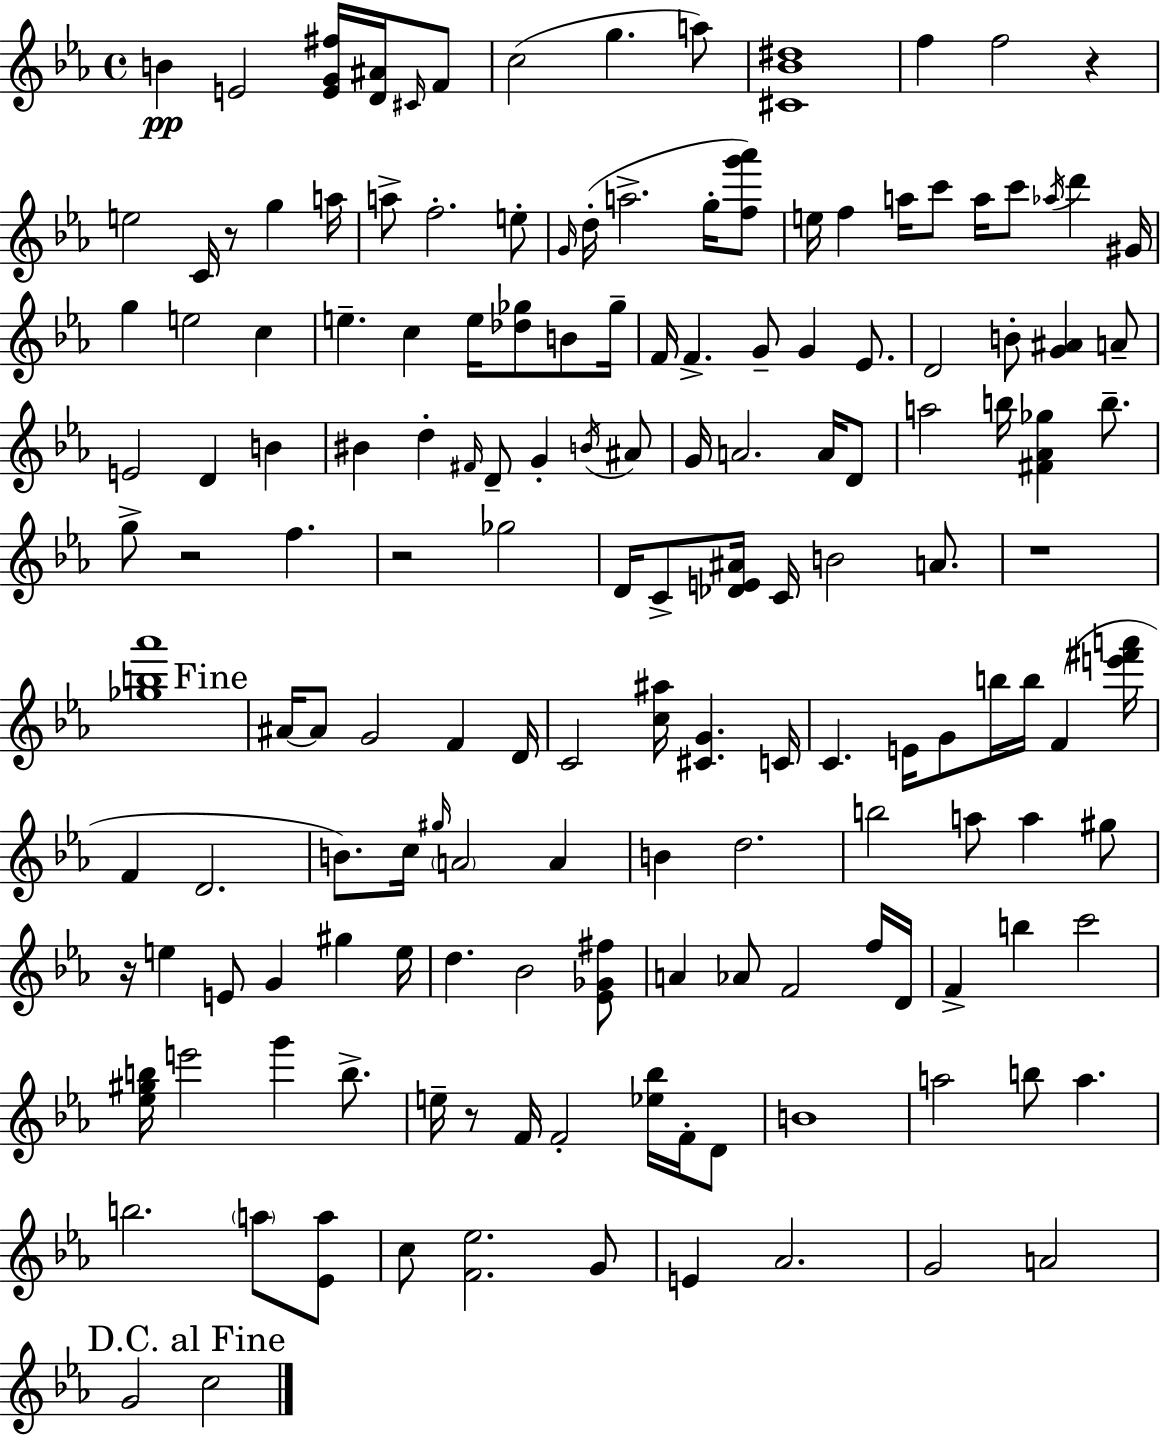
B4/q E4/h [E4,G4,F#5]/s [D4,A#4]/s {C#4/s} F4/e C5/h G5/q. A5/e [C#4,Bb4,D#5]/w F5/q F5/h R/q E5/h C4/s R/e G5/q A5/s A5/e F5/h. E5/e {G4/s} D5/s A5/h. G5/s [F5,G6,Ab6]/e E5/s F5/q A5/s C6/e A5/s C6/e {Ab5/s} D6/q G#4/s G5/q E5/h C5/q E5/q. C5/q E5/s [Db5,Gb5]/e B4/e Gb5/s F4/s F4/q. G4/e G4/q Eb4/e. D4/h B4/e [G4,A#4]/q A4/e E4/h D4/q B4/q B#4/q D5/q {F#4/s} D4/e G4/q {B4/s} A#4/e G4/s A4/h. A4/s D4/e A5/h B5/s [F#4,Ab4,Gb5]/q B5/e. G5/e R/h F5/q. R/h Gb5/h D4/s C4/e [Db4,E4,A#4]/s C4/s B4/h A4/e. R/w [Gb5,B5,Ab6]/w A#4/s A#4/e G4/h F4/q D4/s C4/h [C5,A#5]/s [C#4,G4]/q. C4/s C4/q. E4/s G4/e B5/s B5/s F4/q [E6,F#6,A6]/s F4/q D4/h. B4/e. C5/s {G#5/s} A4/h A4/q B4/q D5/h. B5/h A5/e A5/q G#5/e R/s E5/q E4/e G4/q G#5/q E5/s D5/q. Bb4/h [Eb4,Gb4,F#5]/e A4/q Ab4/e F4/h F5/s D4/s F4/q B5/q C6/h [Eb5,G#5,B5]/s E6/h G6/q B5/e. E5/s R/e F4/s F4/h [Eb5,Bb5]/s F4/s D4/e B4/w A5/h B5/e A5/q. B5/h. A5/e [Eb4,A5]/e C5/e [F4,Eb5]/h. G4/e E4/q Ab4/h. G4/h A4/h G4/h C5/h